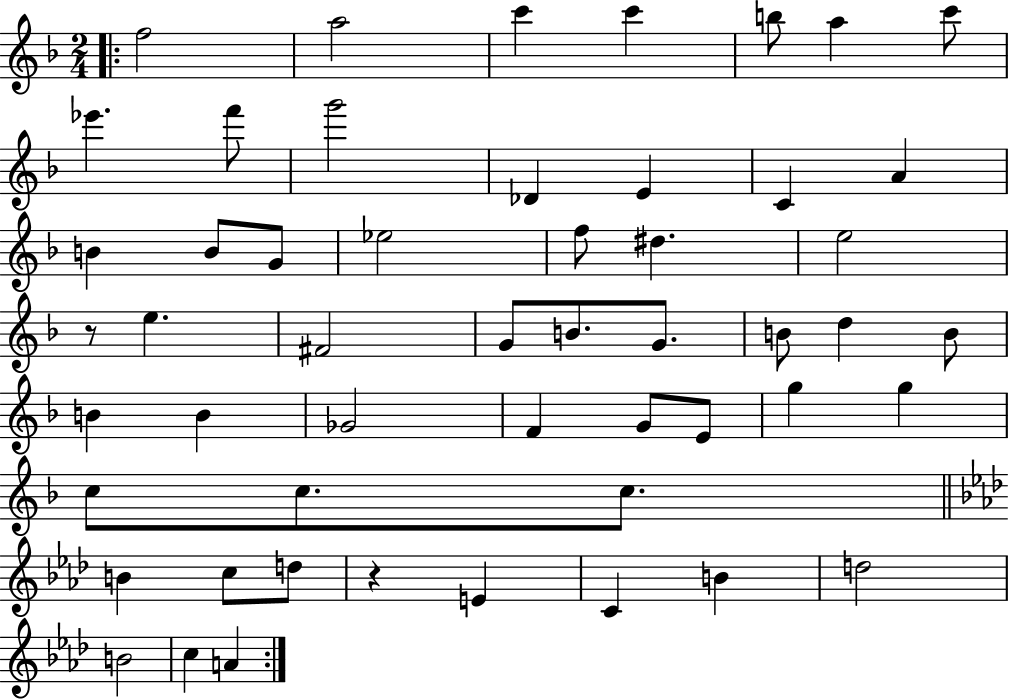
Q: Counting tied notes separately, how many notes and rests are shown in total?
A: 52